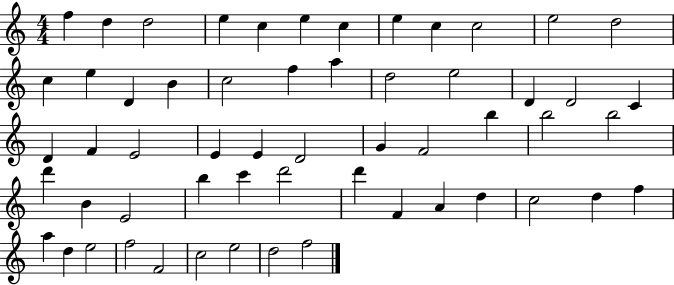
{
  \clef treble
  \numericTimeSignature
  \time 4/4
  \key c \major
  f''4 d''4 d''2 | e''4 c''4 e''4 c''4 | e''4 c''4 c''2 | e''2 d''2 | \break c''4 e''4 d'4 b'4 | c''2 f''4 a''4 | d''2 e''2 | d'4 d'2 c'4 | \break d'4 f'4 e'2 | e'4 e'4 d'2 | g'4 f'2 b''4 | b''2 b''2 | \break d'''4 b'4 e'2 | b''4 c'''4 d'''2 | d'''4 f'4 a'4 d''4 | c''2 d''4 f''4 | \break a''4 d''4 e''2 | f''2 f'2 | c''2 e''2 | d''2 f''2 | \break \bar "|."
}